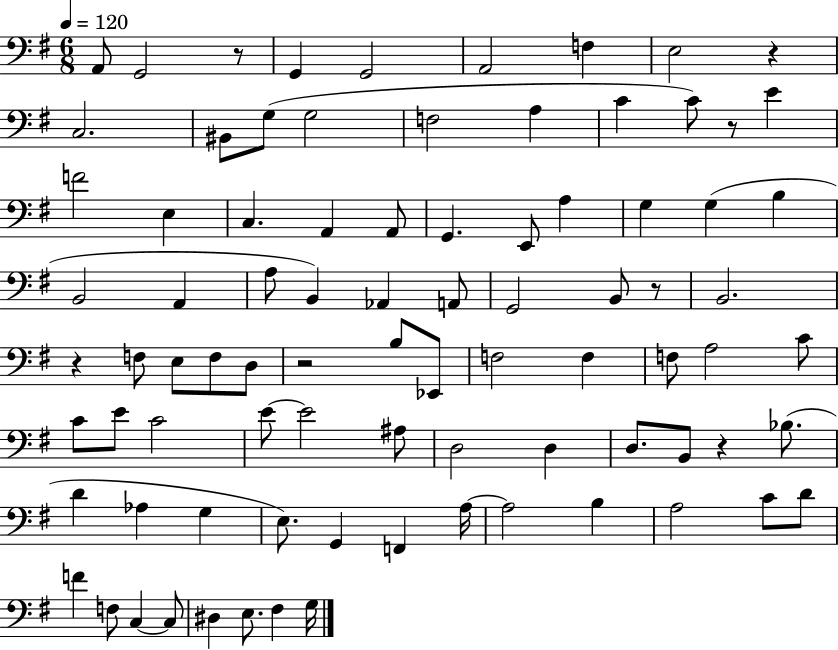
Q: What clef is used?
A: bass